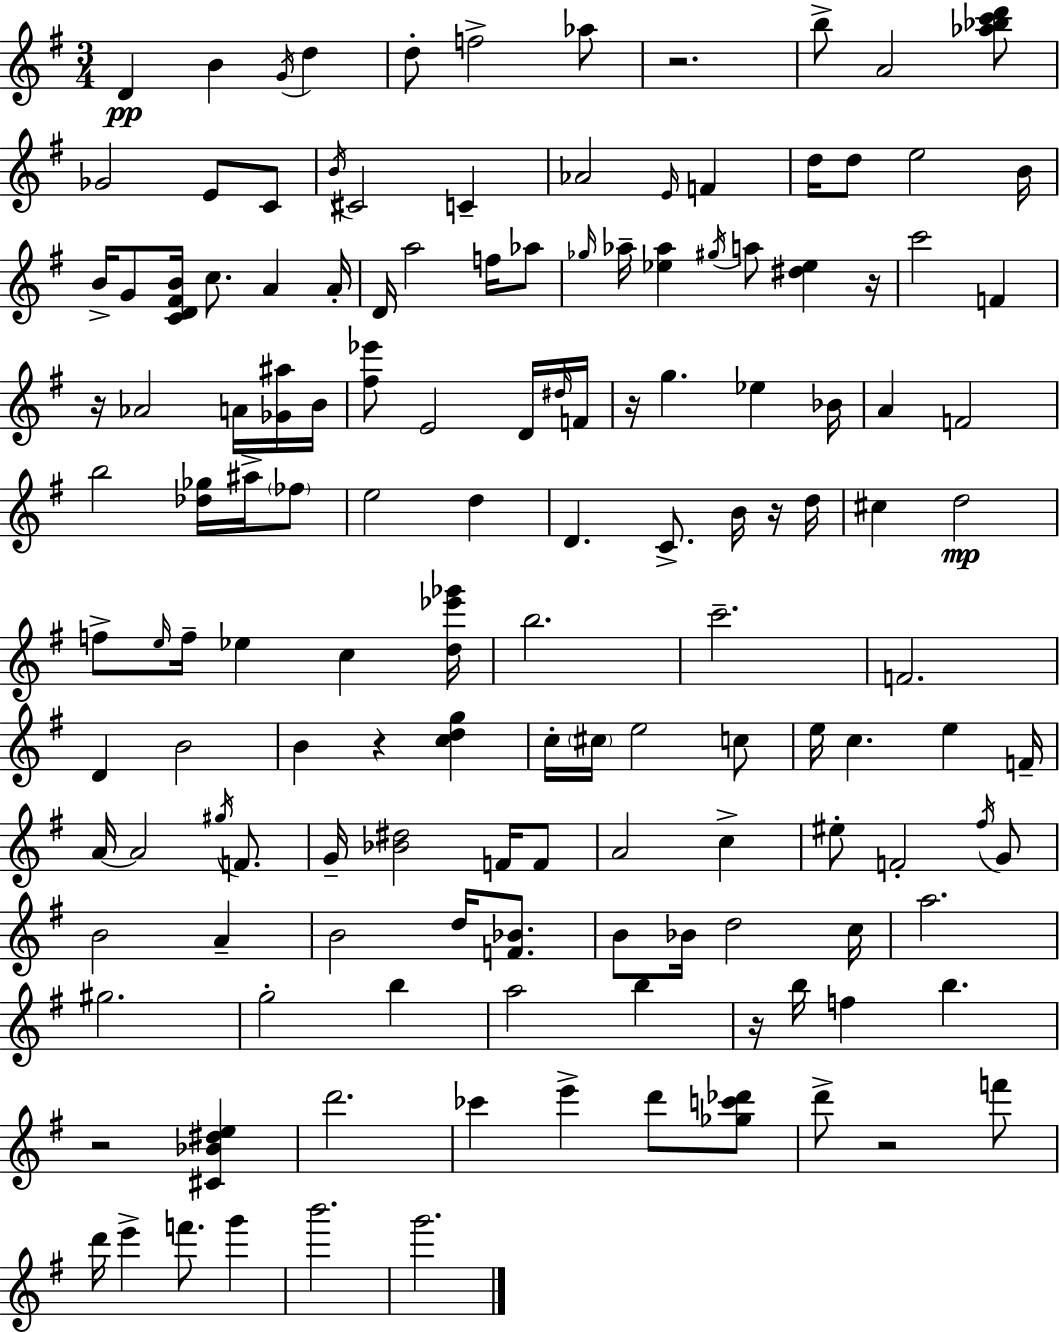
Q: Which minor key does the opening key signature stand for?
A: E minor